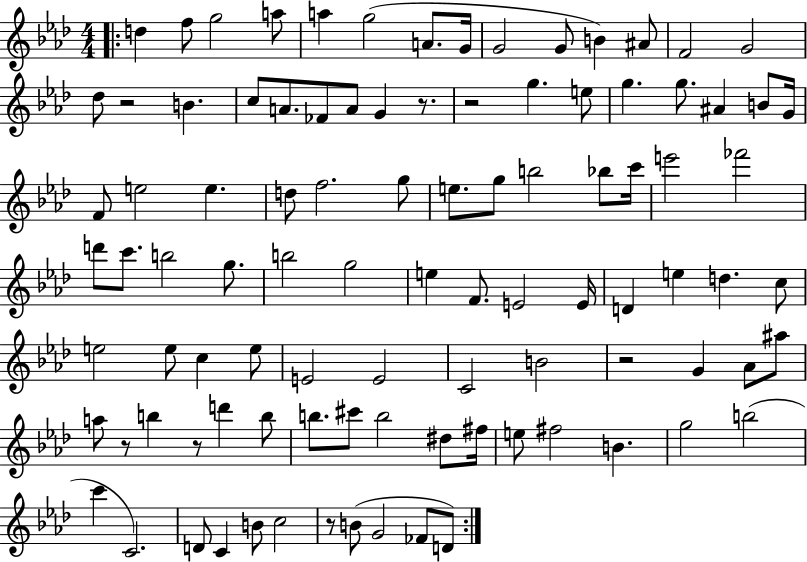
X:1
T:
M:4/4
L:1/8
K:Ab
|: =d2 f g4 =a | =a2 (g4 =A3/2 G/2 | G4 G =B2) ^A | F4 G4 |
d z4 =B3 | c =A3/2 _F =A G2 z3/2 | z4 g3 =e | g3 g3/2 ^A2 =B G/2 |
F =e4 =e3 | =d f6 g | =e3/2 g =b4 _b c'/2 | =e'4 _f'4 |
=d' c'3/2 =b4 g3/2 | =b4 g4 | =e2 F3/2 =E4 =E/2 | =D2 =e2 =d3 c |
=e4 =e c2 =e | =E4 =E4 | C4 =B4 | z4 G2 A ^a |
=a z =b2 z =d'2 =b | =b3/2 ^c' =b4 ^d ^f/2 | =e ^f4 =B3 | g4 (=b4 |
c'2 C6) | =D C2 =B c4 | z (=B G4 _F =D) :|